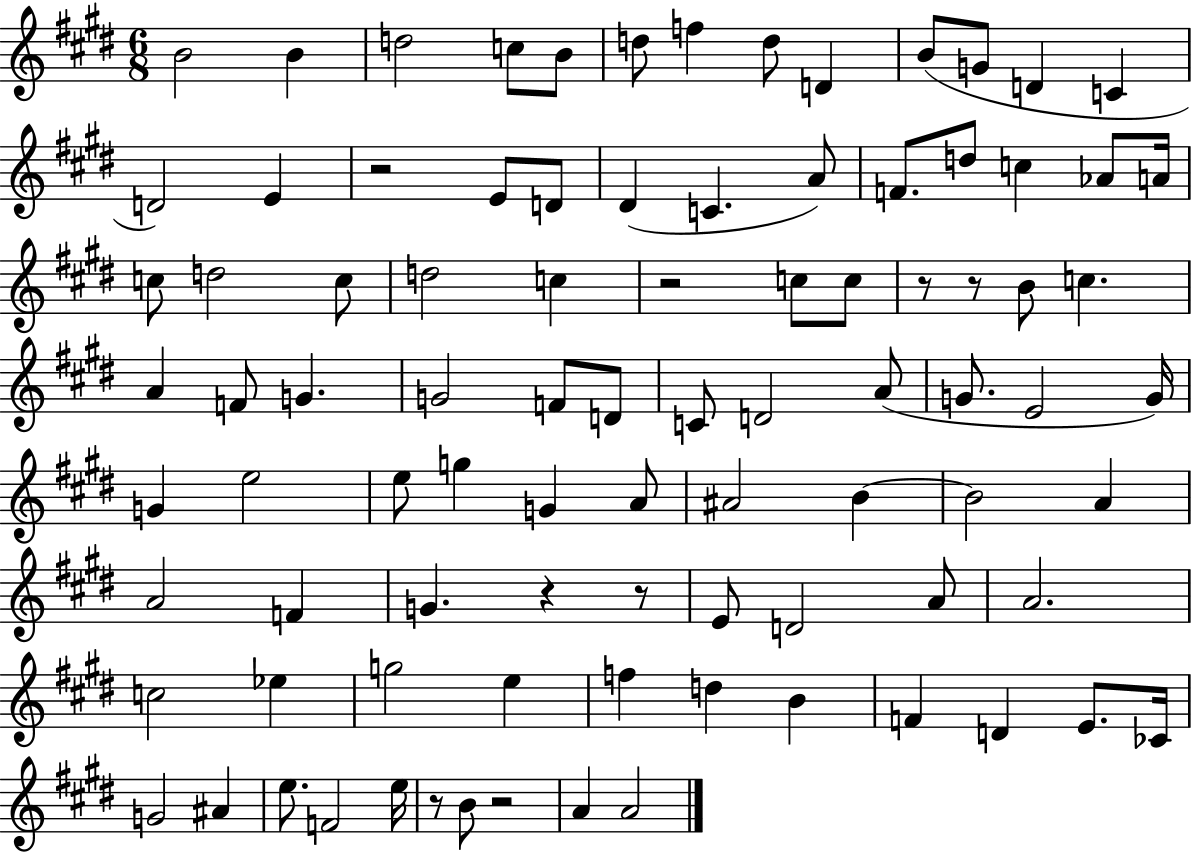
X:1
T:
M:6/8
L:1/8
K:E
B4 B2 | =d4 =c B | =d =f2 =d =D2 | (B =G =D2 =C2 |
=D4) E2 | z4 E =D | (D2 =C3 A) | =F3/2 =d =c2 _A =A/2 |
=c =d4 =c | =d4 =c2 | z4 =c =c | z z B =c3 |
A2 =F =G3 | =G4 =F =D | =C =D4 (A | =G3/2 E4 =G/2) |
=G2 e4 | e =g2 =G2 A | ^A4 B2- | B4 A2 |
A4 =F2 | =G3 z2 z | E =D4 A | A6 |
=c4 _e2 | =g4 e2 | =f2 =d2 B2 | =F2 =D2 E3/2 _C/2 |
=G4 ^A2 | e3/2 =F4 e/2 | z B z4 | A2 A4 |]